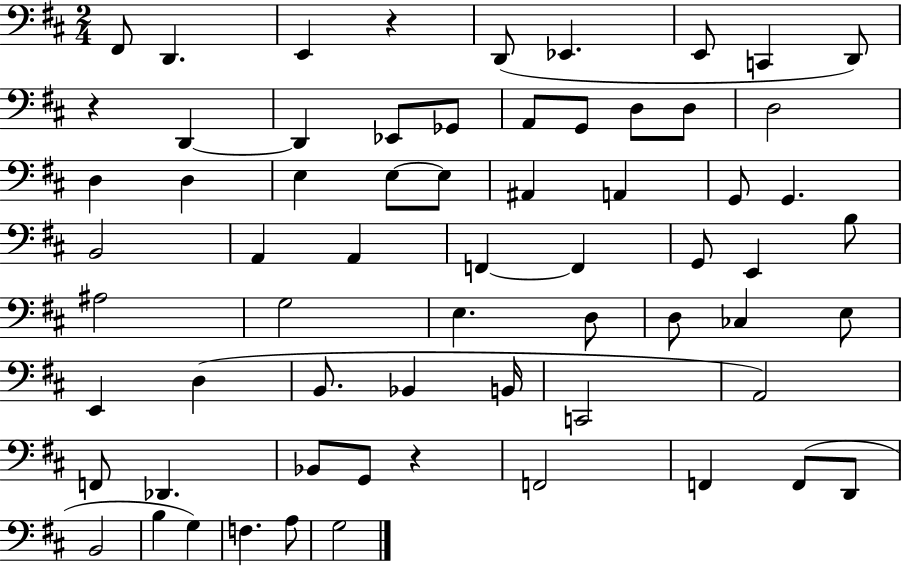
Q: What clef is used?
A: bass